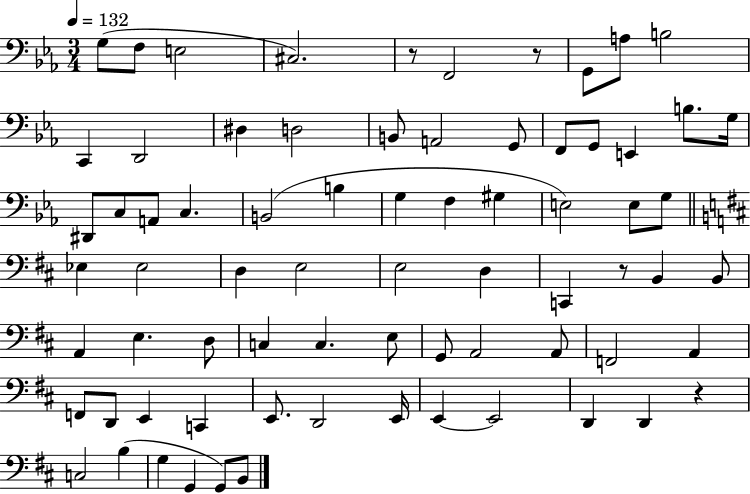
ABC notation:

X:1
T:
M:3/4
L:1/8
Q:1/4=132
K:Eb clef=bass
(G, F, =E,4 | ^C,6) | z F,,4 z | G,, =A, =B,4 |
C,,2 D,,4 | ^D,2 =D,4 | =B,, =A,,4 G,, | F,, G,, =E,,2 =B,3/2 G,/2 |
^D,, C, =A,, C,3 | (=B,,4 =B,2 | G,2 F,2 ^G,2 | =E,4) =E, G, ||
K:D clef=bass
_E,2 _E,4 | D,2 E,4 | E,4 D,2 | =C,,2 z B,,2 B,, |
A,,2 E,3 D, | =C,2 =C,3 E, | G,, A,,4 A,, | =F,,4 A,,2 |
=F,, D,, E,,2 =C,,2 | E,,3/2 D,,4 E,,/2 | E,,2- E,,4 | D,,2 D,,2 z2 |
=C,4 (B,2 | G,2 G,,2 G,,) B,, |]